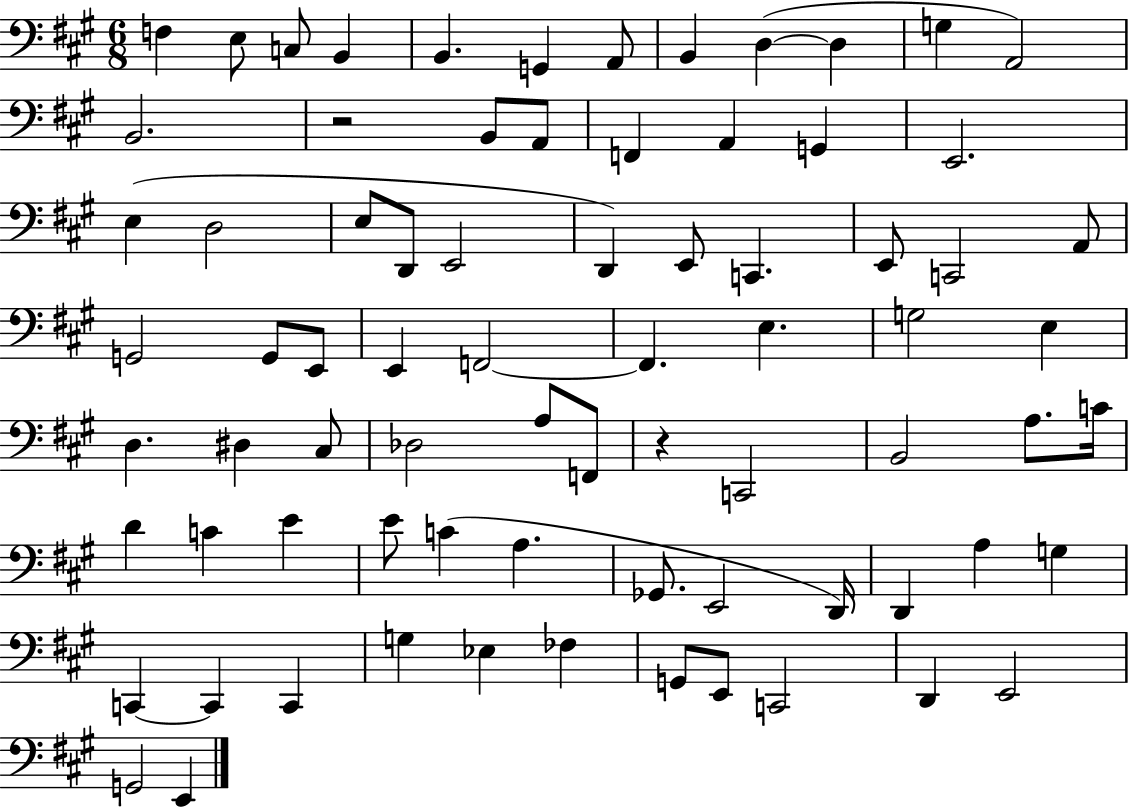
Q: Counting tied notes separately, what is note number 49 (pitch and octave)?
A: C4